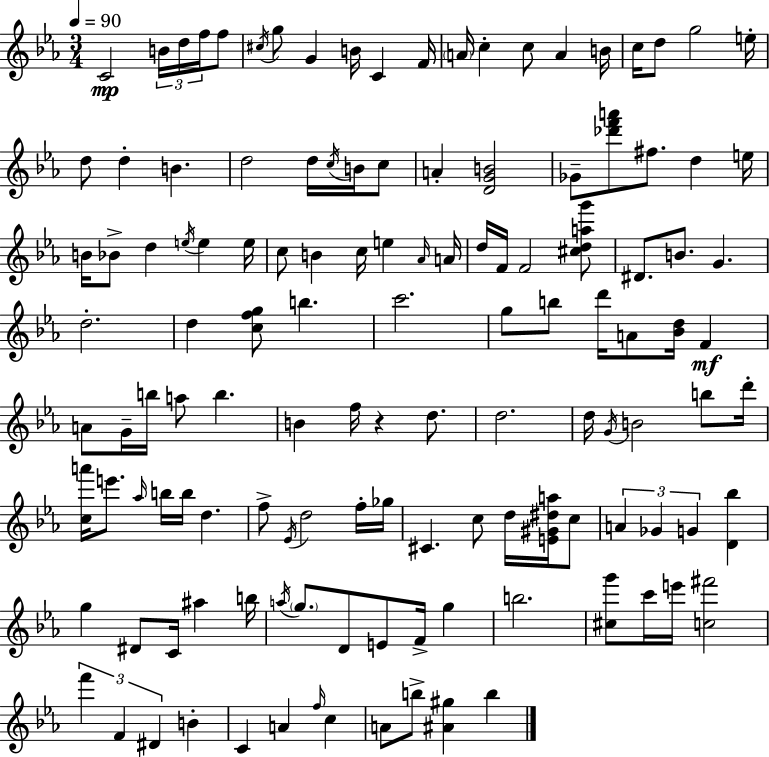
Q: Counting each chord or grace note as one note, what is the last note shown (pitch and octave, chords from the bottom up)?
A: B5